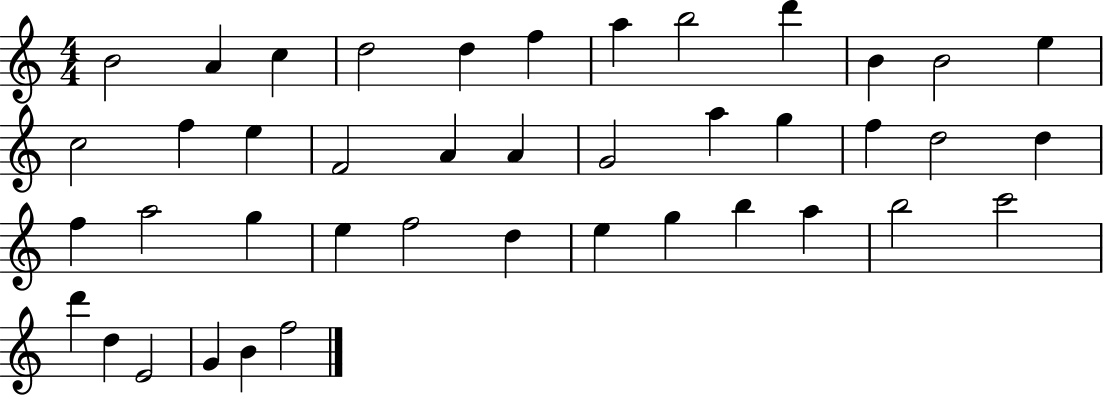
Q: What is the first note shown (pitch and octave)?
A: B4